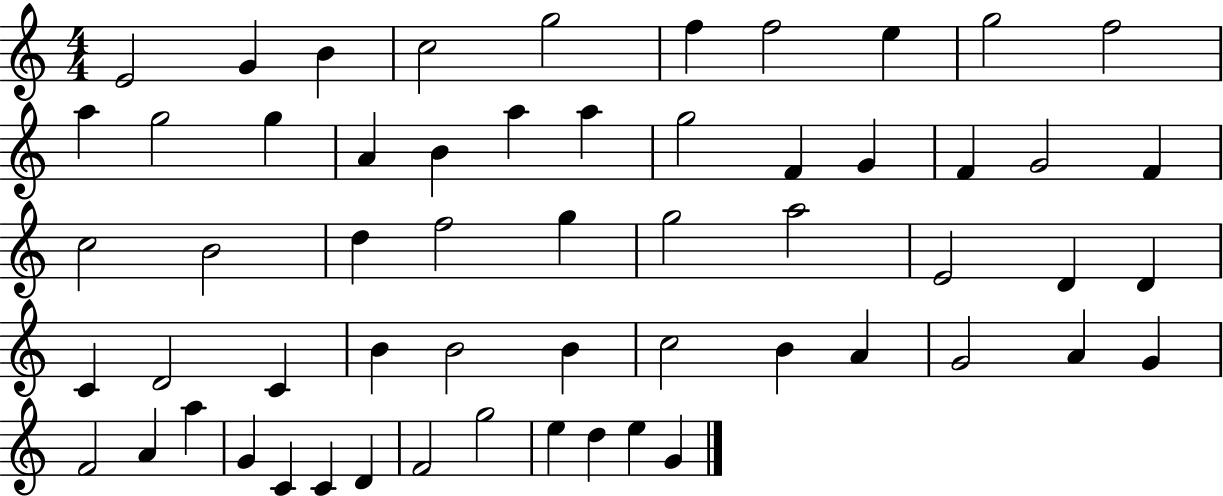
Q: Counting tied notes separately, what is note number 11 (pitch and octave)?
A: A5